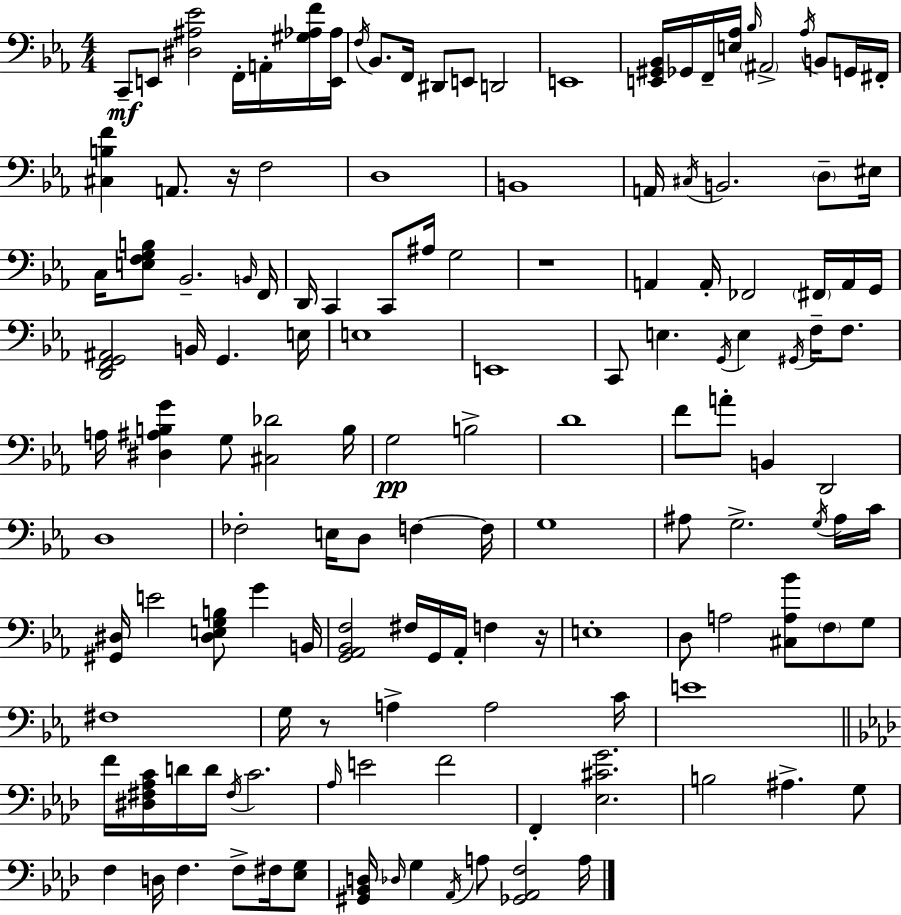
{
  \clef bass
  \numericTimeSignature
  \time 4/4
  \key c \minor
  c,8--\mf e,8 <dis ais ees'>2 f,16-. a,16-. <gis aes f'>16 <e, aes>16 | \acciaccatura { f16 } bes,8. f,16 dis,8 e,8 d,2 | e,1 | <e, gis, bes,>16 ges,16 f,16-- <e aes>16 \grace { bes16 } \parenthesize ais,2-> \acciaccatura { aes16 } b,8 g,16 fis,16-. | \break <cis b f'>4 a,8. r16 f2 | d1 | b,1 | a,16 \acciaccatura { cis16 } b,2. \parenthesize d8-- eis16 | \break c16 <e f g b>8 bes,2.-- \grace { b,16 } f,16 | d,16 c,4 c,8 ais16 g2 | r1 | a,4 a,16-. fes,2 \parenthesize fis,16 a,16 g,16 | \break <d, f, g, ais,>2 b,16 g,4. e16 | e1 | e,1 | c,8 e4. \acciaccatura { g,16 } e4 \acciaccatura { gis,16 } f16-- f8. | \break a16 <dis ais b g'>4 g8 <cis des'>2 b16 | g2\pp b2-> | d'1 | f'8 a'8-. b,4 d,2 | \break d1 | fes2-. e16 d8 f4~ f16 | g1 | ais8 g2.-> \acciaccatura { g16 } ais16 c'16 | \break <gis, dis>16 e'2 <dis e g b>8 g'4 b,16 | <g, aes, bes, f>2 fis16 g,16 aes,16-. f4 r16 | e1-. | d8 a2 <cis a bes'>8 \parenthesize f8 g8 | \break fis1 | g16 r8 a4-> a2 c'16 | e'1 | \bar "||" \break \key f \minor f'16 <dis fis aes c'>16 d'16 d'16 \acciaccatura { fis16 } c'2. | \grace { aes16 } e'2 f'2 | f,4-. <ees cis' g'>2. | b2 ais4.-> g8 | \break f4 d16 f4. f8-> fis16 <ees g>8 | <gis, bes, d>16 \grace { des16 } g4 \acciaccatura { aes,16 } a8 <ges, aes, f>2 a16 | \bar "|."
}